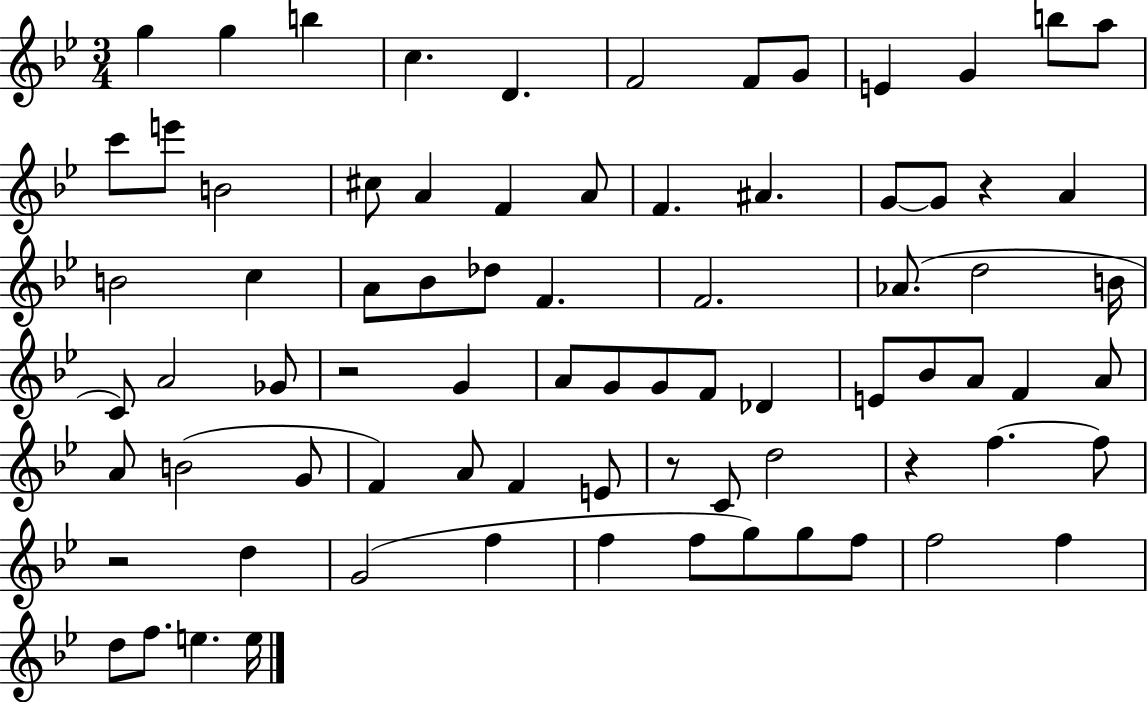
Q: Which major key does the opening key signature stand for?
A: Bb major